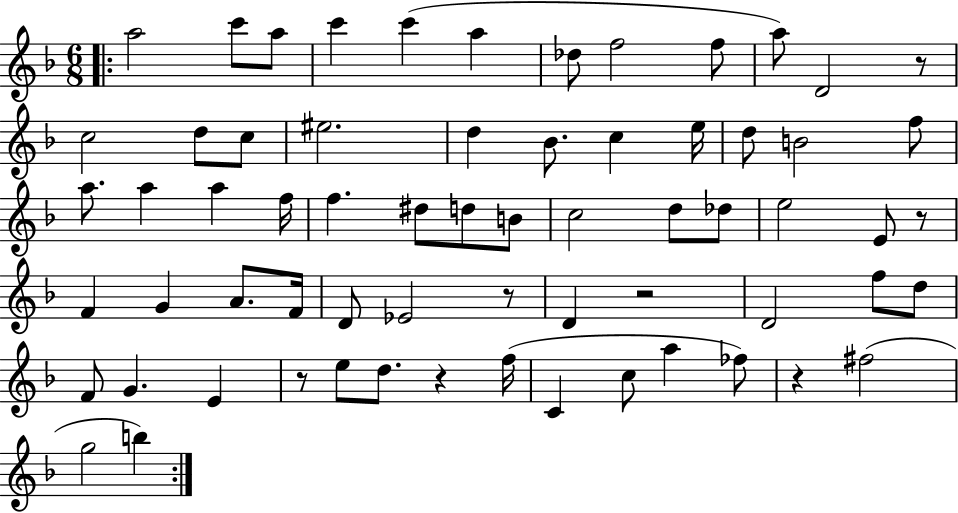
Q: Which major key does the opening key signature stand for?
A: F major